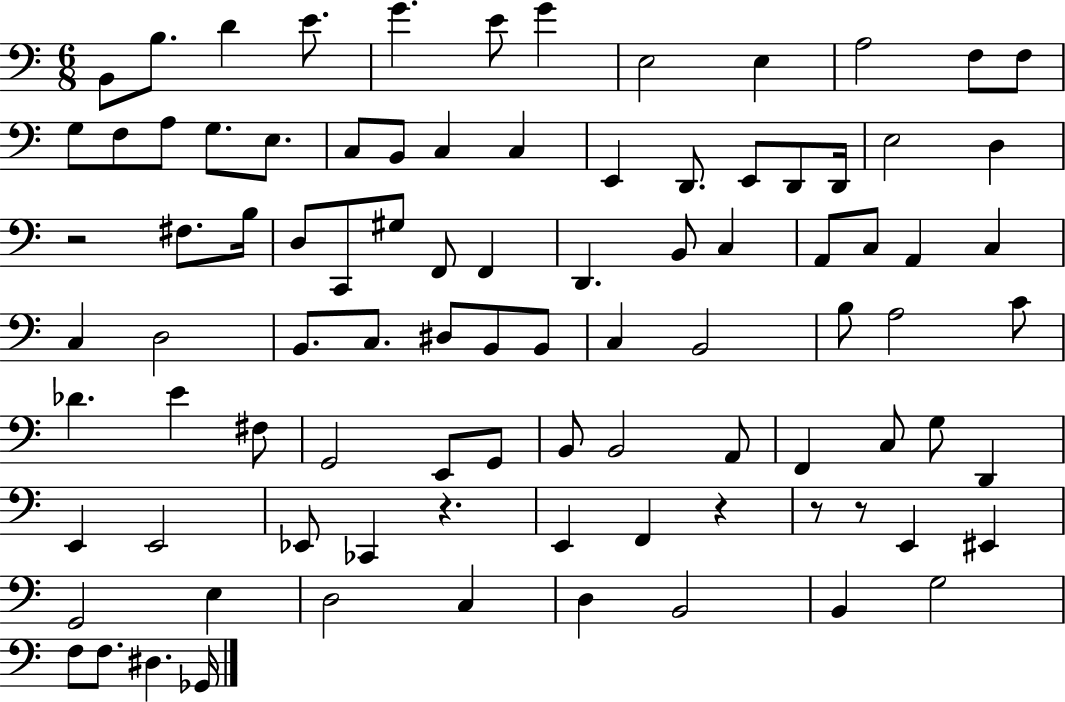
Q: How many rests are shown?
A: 5